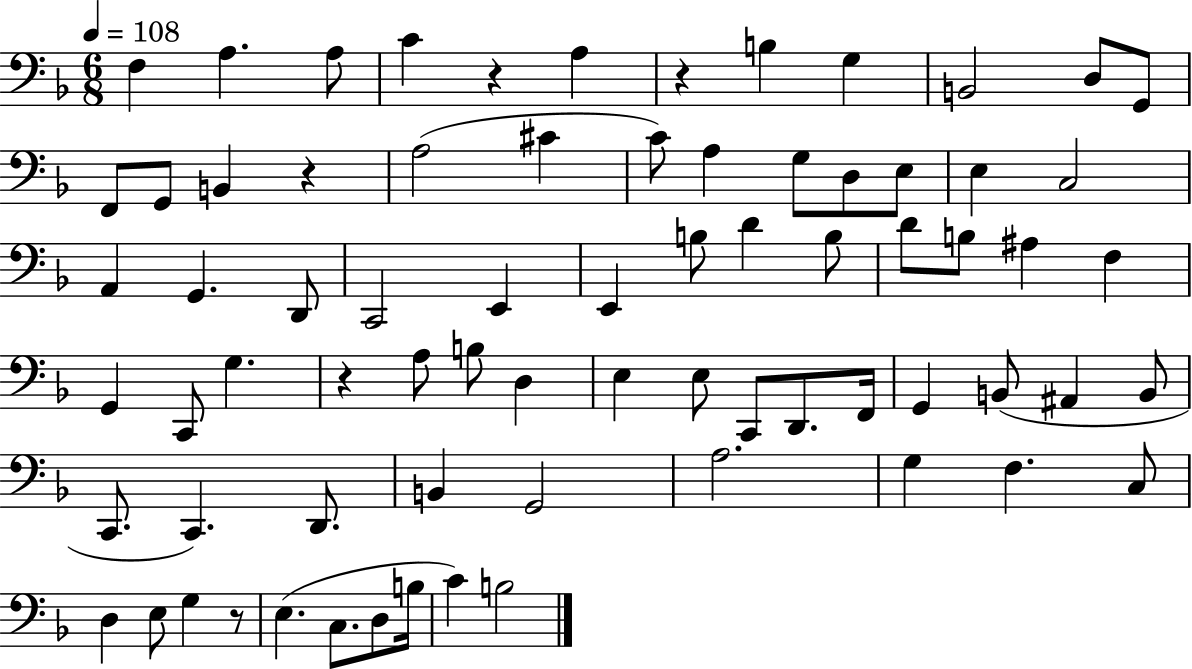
{
  \clef bass
  \numericTimeSignature
  \time 6/8
  \key f \major
  \tempo 4 = 108
  f4 a4. a8 | c'4 r4 a4 | r4 b4 g4 | b,2 d8 g,8 | \break f,8 g,8 b,4 r4 | a2( cis'4 | c'8) a4 g8 d8 e8 | e4 c2 | \break a,4 g,4. d,8 | c,2 e,4 | e,4 b8 d'4 b8 | d'8 b8 ais4 f4 | \break g,4 c,8 g4. | r4 a8 b8 d4 | e4 e8 c,8 d,8. f,16 | g,4 b,8( ais,4 b,8 | \break c,8. c,4.) d,8. | b,4 g,2 | a2. | g4 f4. c8 | \break d4 e8 g4 r8 | e4.( c8. d8 b16 | c'4) b2 | \bar "|."
}